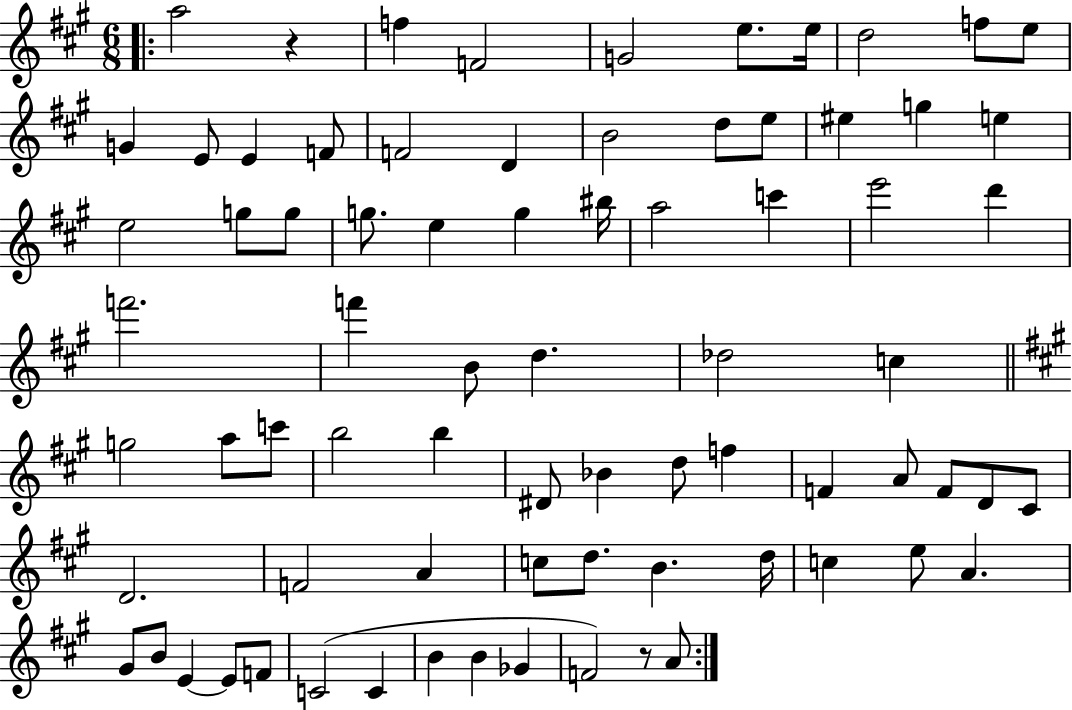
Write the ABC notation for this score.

X:1
T:
M:6/8
L:1/8
K:A
|: a4 z2 | =f2 =F4 | =G4 e3/2 e/2 | d4 =f e |
=G2 E E2 =F | =F4 D2 | B4 d e | ^e2 =g2 =e2 |
e4 =g =g | =g3/2 e2 =g2 ^b/2 | a4 =c'2 | e'4 d'2 |
=f'6 | =f'2 B d3 | _d4 =c2 ||
K:A
=g4 a =c' | b4 b2 | ^D _B2 =d =f2 | =F2 A =F D C |
D6 | =F4 A2 | =c d3/2 B3 d/2 | =c2 e A3 |
G B E2- E =F | (=C4 =C2 | B2 B2 _G2 | =F4) z A :|